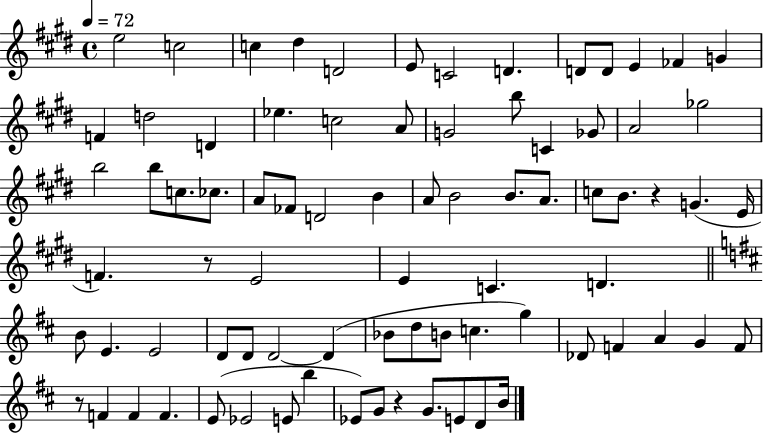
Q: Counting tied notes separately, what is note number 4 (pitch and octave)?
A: D#5